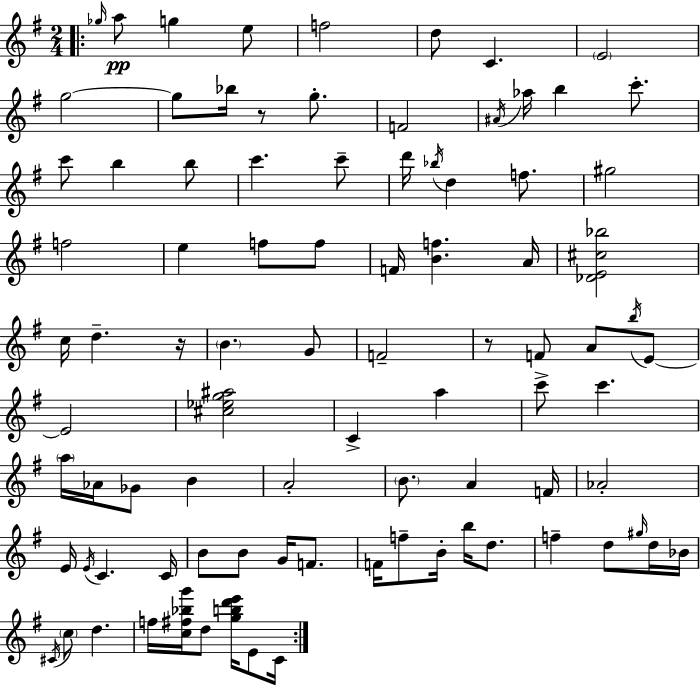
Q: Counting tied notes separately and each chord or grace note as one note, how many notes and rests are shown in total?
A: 89